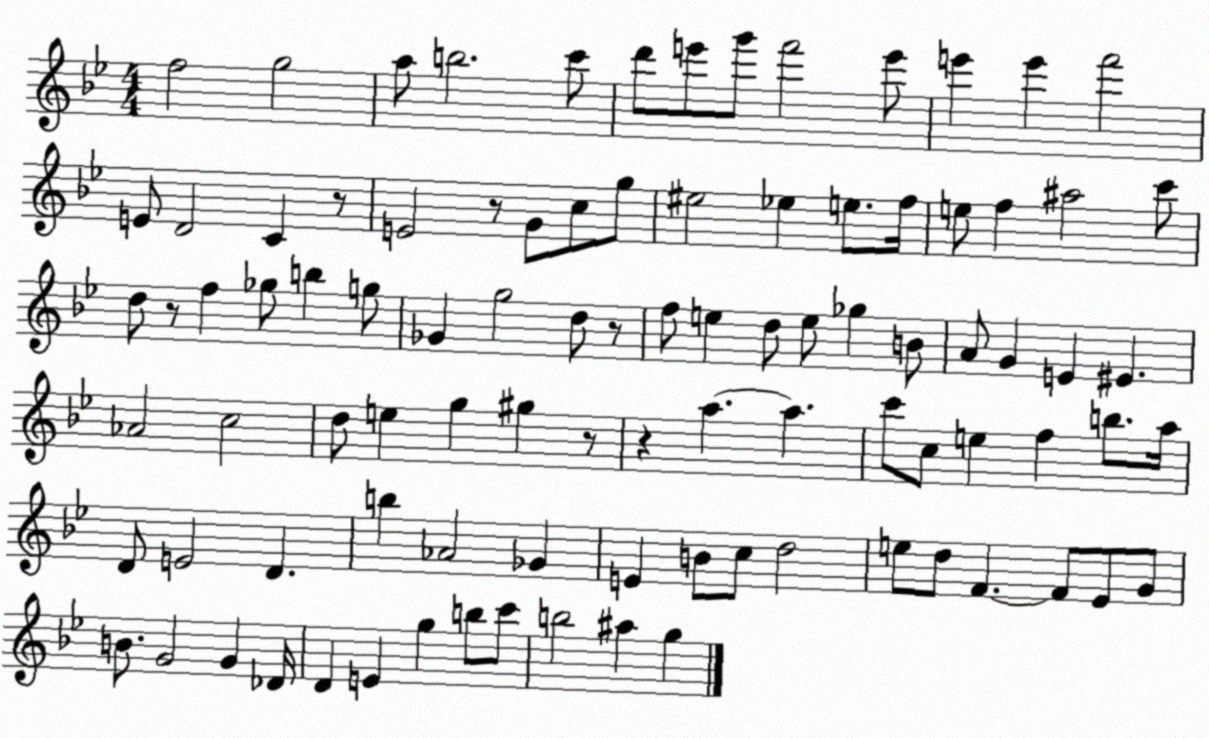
X:1
T:
M:4/4
L:1/8
K:Bb
f4 g4 | a =b6 c' | d' =e' g' f'4 =e' | =e'2 =e'2 f'4 |
=E D4 C2 z | =E4 z G c g | ^e4 _e2 =e3/2 f/2 | =e f2 ^a4 c' |
d z f2 _g =b2 =g | _G2 =g4 d z | f =e2 d =e _g2 =B | A G2 =E2 ^E3 |
_A4 c4 | d =e2 g2 ^g2 z | z2 a3- a3 | c' c =e2 f2 =b3/2 a/2 |
D =E4 D3 | =b2 _A4 _G2 | =E2 =B c d4 | =e d F3- F _E G |
=B3/2 G4 G2 _D/2 | D2 =E2 g2 =b c' | =b4 ^a2 g2 |]